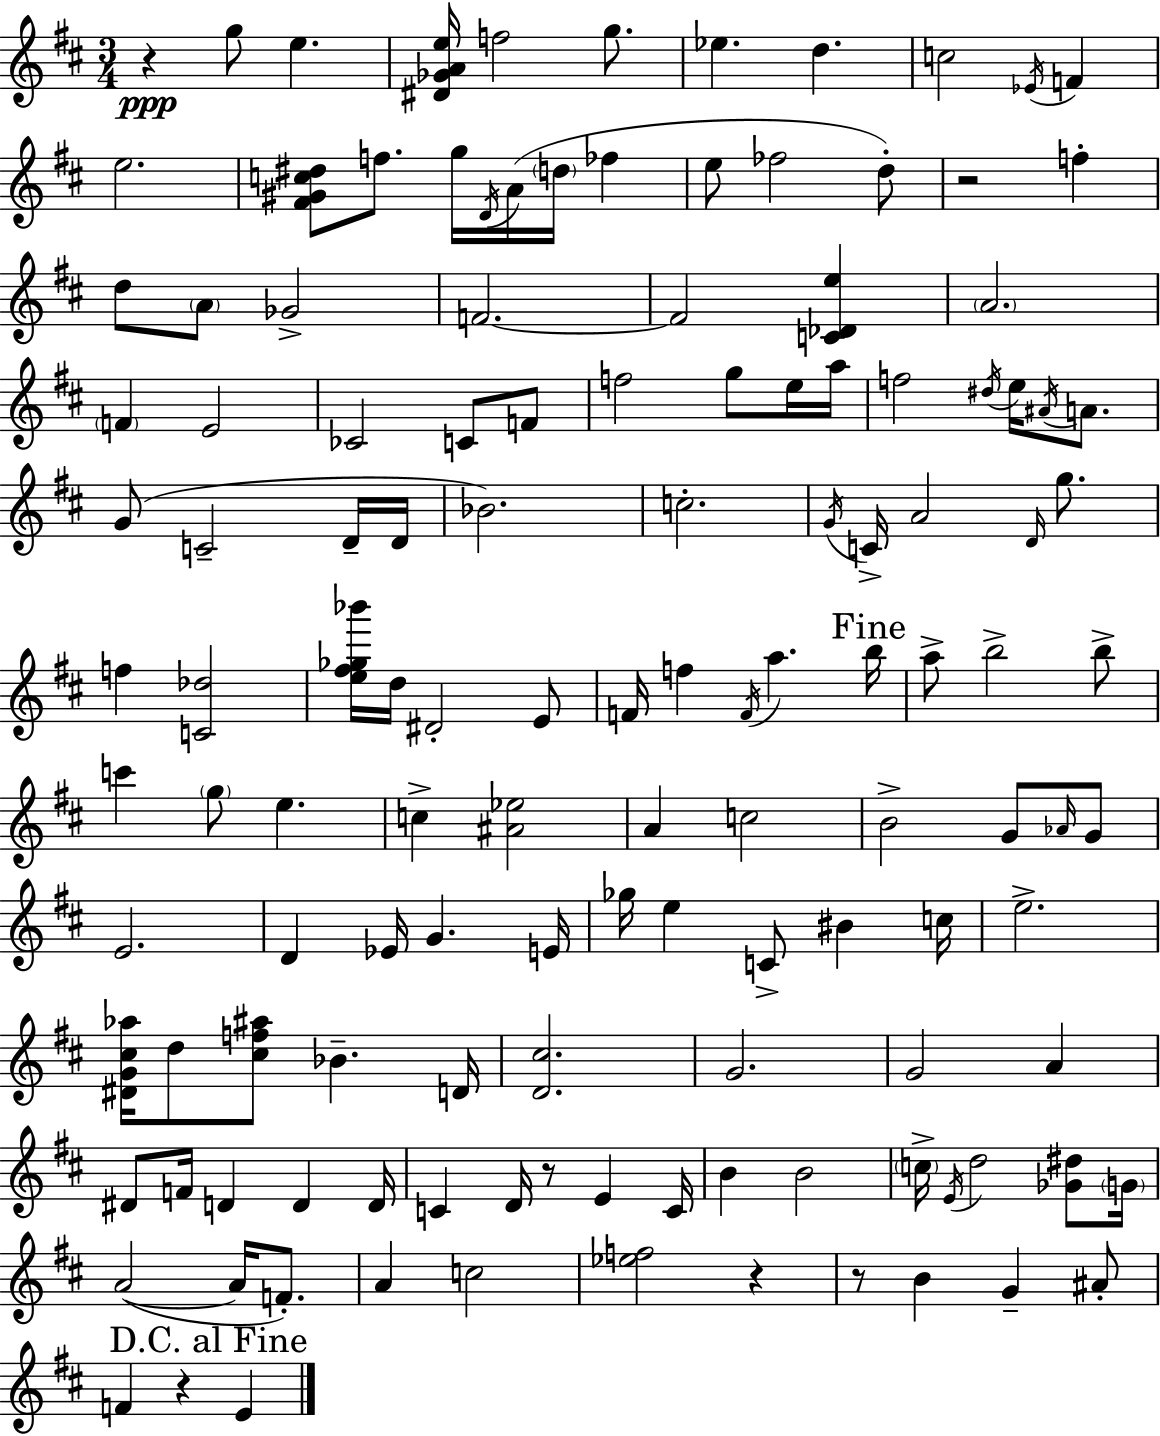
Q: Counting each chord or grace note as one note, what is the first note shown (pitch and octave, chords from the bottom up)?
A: G5